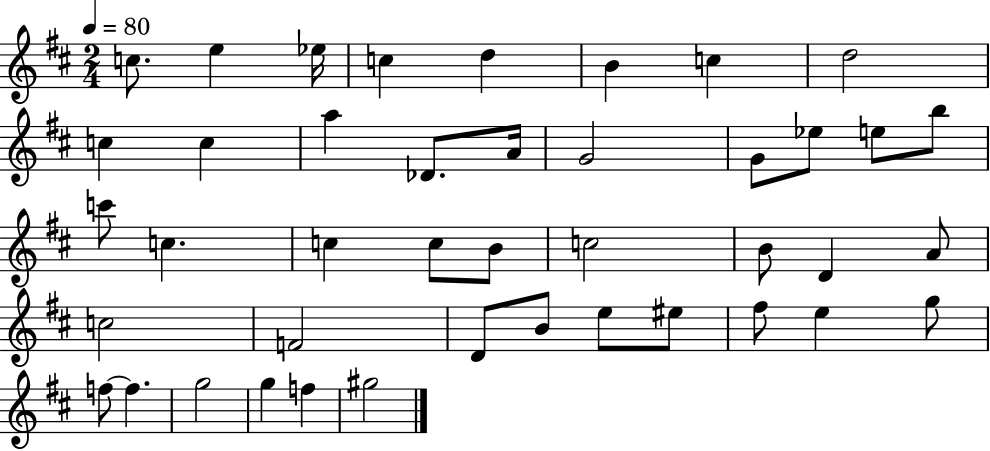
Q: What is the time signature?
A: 2/4